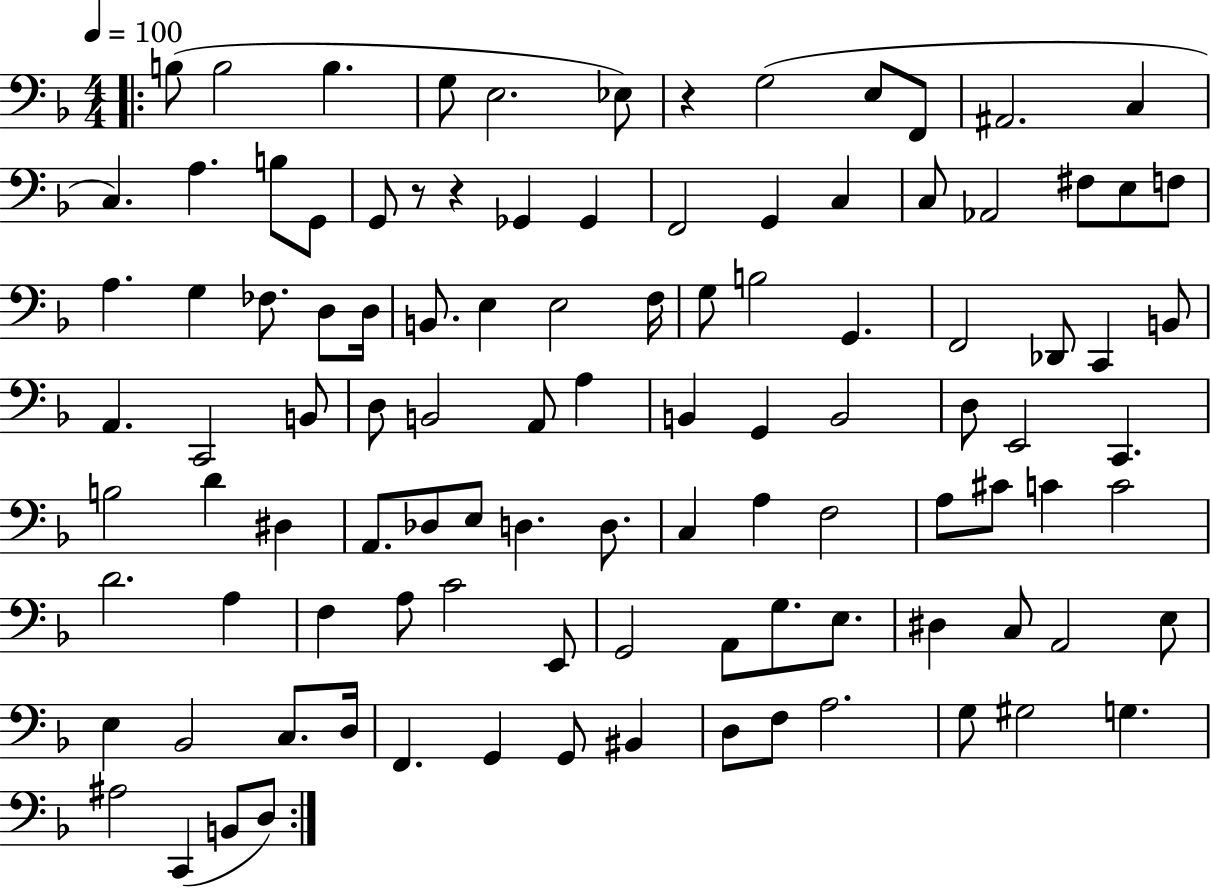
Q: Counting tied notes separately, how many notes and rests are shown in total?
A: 105